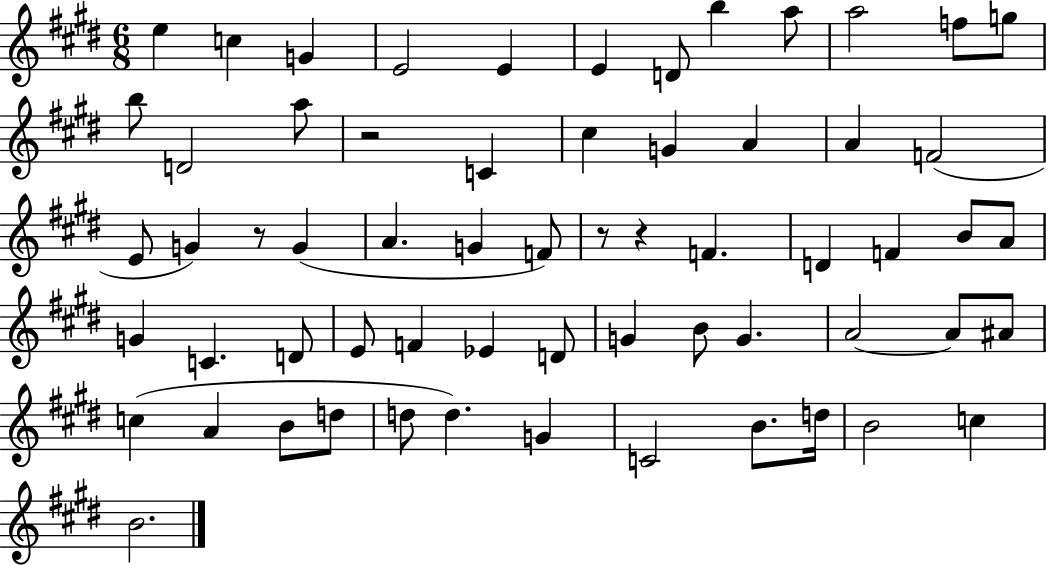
{
  \clef treble
  \numericTimeSignature
  \time 6/8
  \key e \major
  e''4 c''4 g'4 | e'2 e'4 | e'4 d'8 b''4 a''8 | a''2 f''8 g''8 | \break b''8 d'2 a''8 | r2 c'4 | cis''4 g'4 a'4 | a'4 f'2( | \break e'8 g'4) r8 g'4( | a'4. g'4 f'8) | r8 r4 f'4. | d'4 f'4 b'8 a'8 | \break g'4 c'4. d'8 | e'8 f'4 ees'4 d'8 | g'4 b'8 g'4. | a'2~ a'8 ais'8 | \break c''4( a'4 b'8 d''8 | d''8 d''4.) g'4 | c'2 b'8. d''16 | b'2 c''4 | \break b'2. | \bar "|."
}